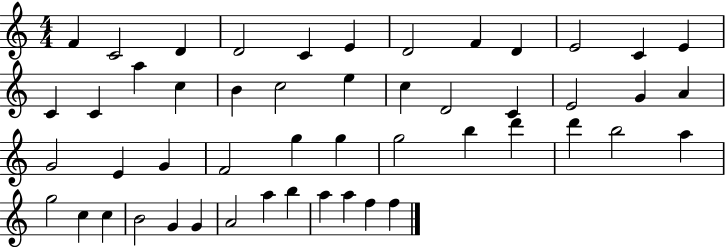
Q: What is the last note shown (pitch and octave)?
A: F5